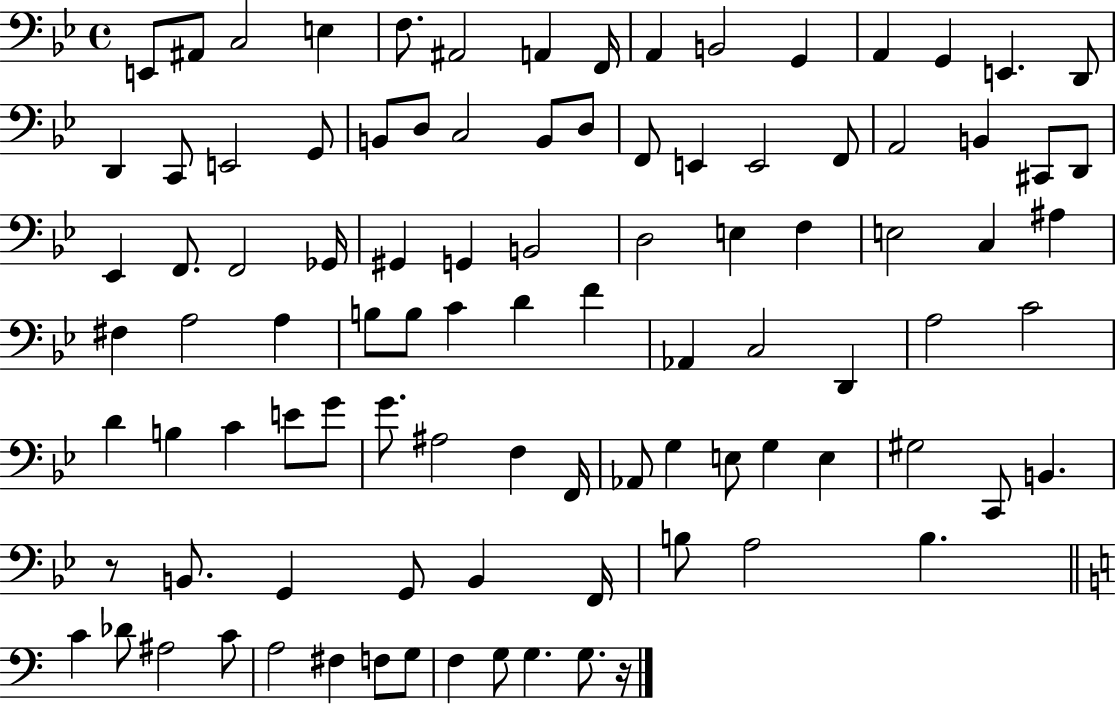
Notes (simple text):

E2/e A#2/e C3/h E3/q F3/e. A#2/h A2/q F2/s A2/q B2/h G2/q A2/q G2/q E2/q. D2/e D2/q C2/e E2/h G2/e B2/e D3/e C3/h B2/e D3/e F2/e E2/q E2/h F2/e A2/h B2/q C#2/e D2/e Eb2/q F2/e. F2/h Gb2/s G#2/q G2/q B2/h D3/h E3/q F3/q E3/h C3/q A#3/q F#3/q A3/h A3/q B3/e B3/e C4/q D4/q F4/q Ab2/q C3/h D2/q A3/h C4/h D4/q B3/q C4/q E4/e G4/e G4/e. A#3/h F3/q F2/s Ab2/e G3/q E3/e G3/q E3/q G#3/h C2/e B2/q. R/e B2/e. G2/q G2/e B2/q F2/s B3/e A3/h B3/q. C4/q Db4/e A#3/h C4/e A3/h F#3/q F3/e G3/e F3/q G3/e G3/q. G3/e. R/s